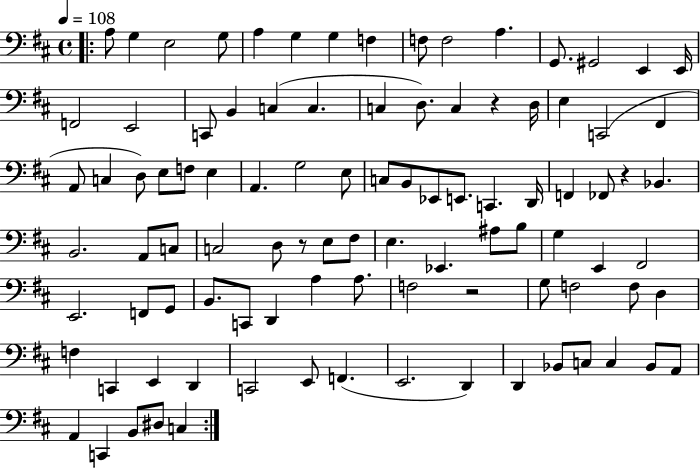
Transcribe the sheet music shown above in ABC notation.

X:1
T:
M:C
L:1/8
Q:1/4=108
K:D clef=bass
|: A, G,2 E,4 G, | A,2 G,2 G,2 =F,2 | =F, =F,4 A,3 | G,,3/2 ^G,,4 E,,2 E,,/2 |
=F,,4 E,,4 | =C,, B,,2 (=C,2 =C,3 | =C,2 D,3/2) =C,2 z2 D,/2 | E,2 (=C,,4 F,,2 |
A,, =C,2 D,) E, =F, E,2 | A,,3 G,4 E, | =C, B,, _E,, =E,,3/2 =C,,3 D,,/2 | =F,,2 _F,, z2 _B,,3 |
B,,6 A,, =C, | =C,4 D, z E, F, | E,3 _E,,3 ^A, B, | G,2 E,,2 F,,4 |
E,,6 =F,, G,, | B,,3/2 =C,, D,,2 A,2 A,3/2 | =F,4 z4 | G, =F,4 =F, D,2 |
=F,2 =C,,2 E,,2 D,,2 | =C,,4 E,, (=F,,3 | E,,6 D,,2) | D,,2 _B,, =C, =C,2 _B,, A,, |
A,,2 =C,,2 B,, ^D, =C,2 :|